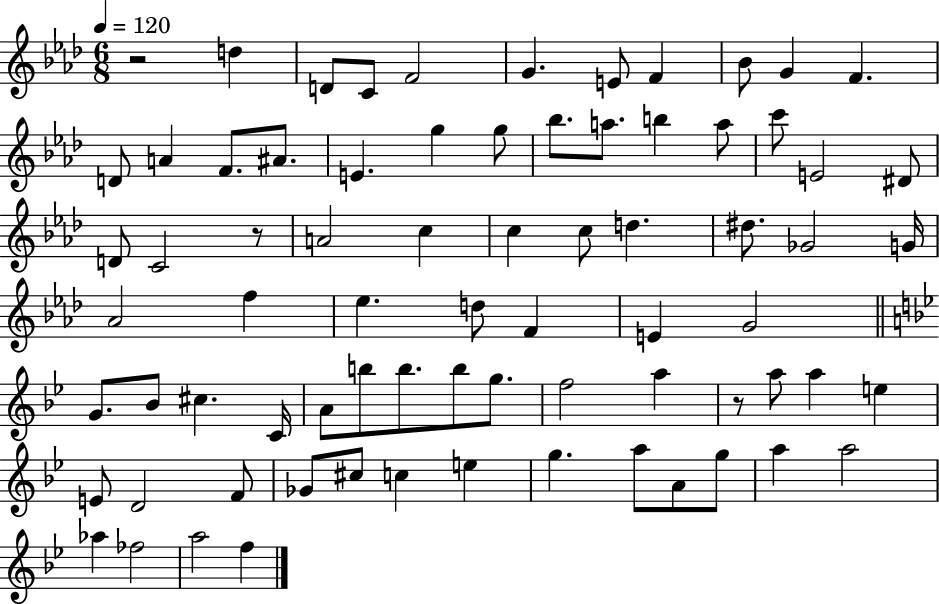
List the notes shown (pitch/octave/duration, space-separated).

R/h D5/q D4/e C4/e F4/h G4/q. E4/e F4/q Bb4/e G4/q F4/q. D4/e A4/q F4/e. A#4/e. E4/q. G5/q G5/e Bb5/e. A5/e. B5/q A5/e C6/e E4/h D#4/e D4/e C4/h R/e A4/h C5/q C5/q C5/e D5/q. D#5/e. Gb4/h G4/s Ab4/h F5/q Eb5/q. D5/e F4/q E4/q G4/h G4/e. Bb4/e C#5/q. C4/s A4/e B5/e B5/e. B5/e G5/e. F5/h A5/q R/e A5/e A5/q E5/q E4/e D4/h F4/e Gb4/e C#5/e C5/q E5/q G5/q. A5/e A4/e G5/e A5/q A5/h Ab5/q Fb5/h A5/h F5/q